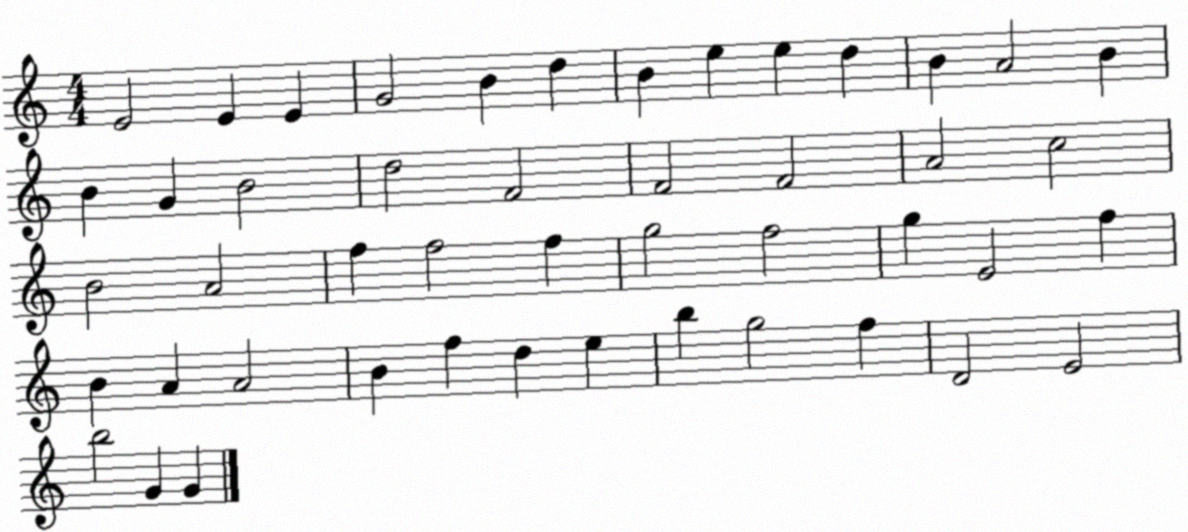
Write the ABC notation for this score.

X:1
T:
M:4/4
L:1/8
K:C
E4 E2 E2 | G4 B2 d2 | B2 e2 e2 d2 | B2 A4 B2 |
B2 G2 B4 | d4 F4 | F4 F4 | A4 c4 |
B4 A4 | f2 f4 f2 | g4 f4 | g2 E4 f2 |
B2 A2 A4 | B2 f2 d2 e2 | b2 g4 f2 | D4 E4 |
b4 G2 G2 |]